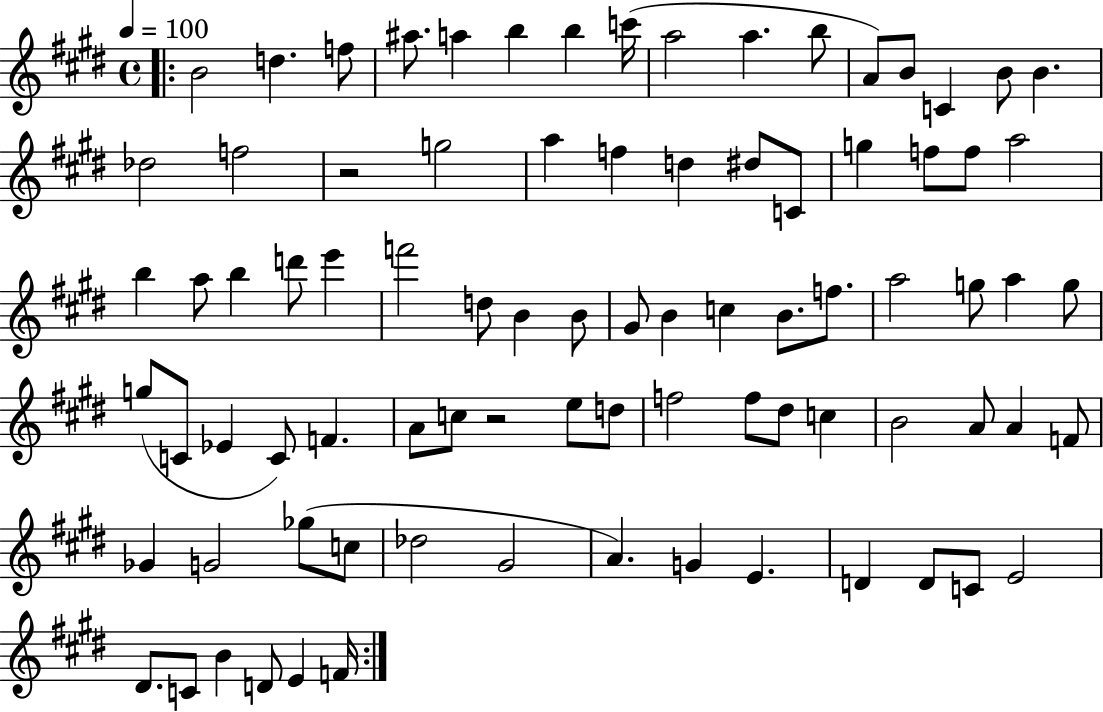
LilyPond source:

{
  \clef treble
  \time 4/4
  \defaultTimeSignature
  \key e \major
  \tempo 4 = 100
  \repeat volta 2 { \bar ".|:" b'2 d''4. f''8 | ais''8. a''4 b''4 b''4 c'''16( | a''2 a''4. b''8 | a'8) b'8 c'4 b'8 b'4. | \break des''2 f''2 | r2 g''2 | a''4 f''4 d''4 dis''8 c'8 | g''4 f''8 f''8 a''2 | \break b''4 a''8 b''4 d'''8 e'''4 | f'''2 d''8 b'4 b'8 | gis'8 b'4 c''4 b'8. f''8. | a''2 g''8 a''4 g''8 | \break g''8( c'8 ees'4 c'8) f'4. | a'8 c''8 r2 e''8 d''8 | f''2 f''8 dis''8 c''4 | b'2 a'8 a'4 f'8 | \break ges'4 g'2 ges''8( c''8 | des''2 gis'2 | a'4.) g'4 e'4. | d'4 d'8 c'8 e'2 | \break dis'8. c'8 b'4 d'8 e'4 f'16 | }
}